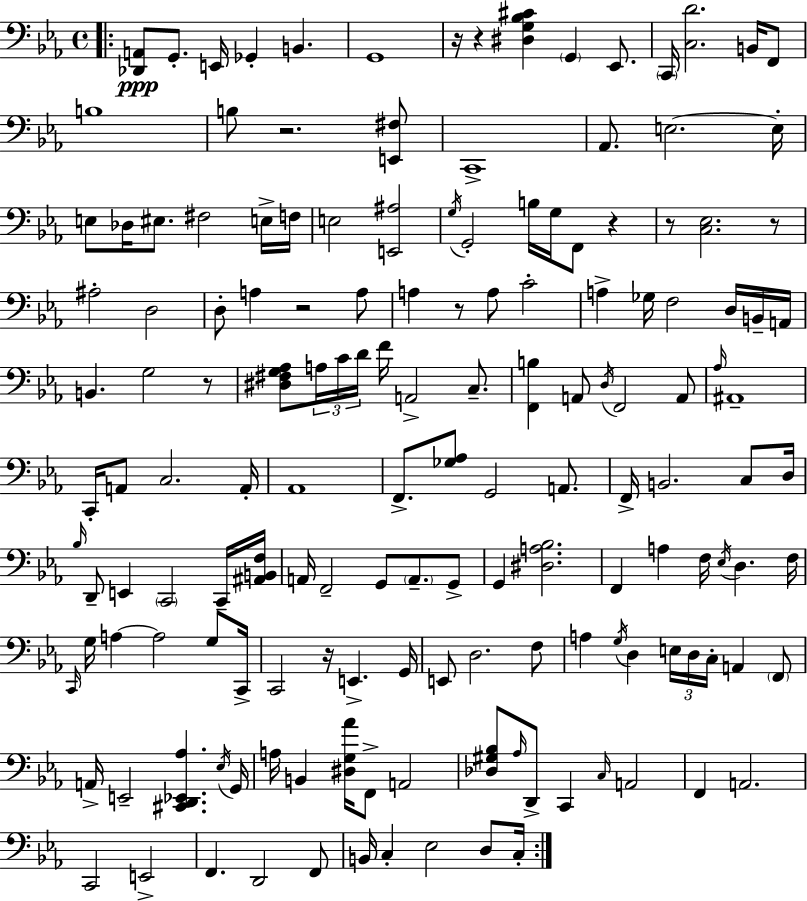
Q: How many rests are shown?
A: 10